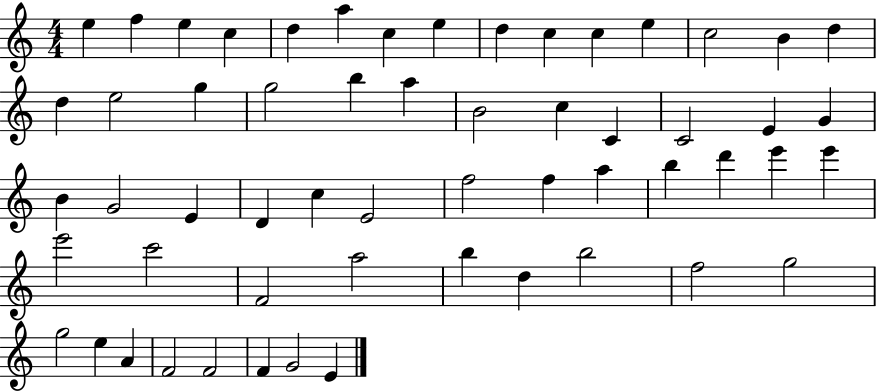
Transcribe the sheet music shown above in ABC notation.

X:1
T:
M:4/4
L:1/8
K:C
e2 f2 e2 c2 | d2 a2 c2 e2 | d2 c2 c2 e2 | c4 B2 d2 |
d2 e4 g2 | g4 b2 a2 | B4 c2 C2 | C4 E2 G2 |
B2 G4 E2 | D2 c2 E4 | f4 f2 a2 | b2 d'2 e'2 e'2 |
e'4 c'4 | F4 a4 | b2 d2 b4 | f4 g4 |
g4 e2 A2 | F4 F4 | F2 G4 E2 |]